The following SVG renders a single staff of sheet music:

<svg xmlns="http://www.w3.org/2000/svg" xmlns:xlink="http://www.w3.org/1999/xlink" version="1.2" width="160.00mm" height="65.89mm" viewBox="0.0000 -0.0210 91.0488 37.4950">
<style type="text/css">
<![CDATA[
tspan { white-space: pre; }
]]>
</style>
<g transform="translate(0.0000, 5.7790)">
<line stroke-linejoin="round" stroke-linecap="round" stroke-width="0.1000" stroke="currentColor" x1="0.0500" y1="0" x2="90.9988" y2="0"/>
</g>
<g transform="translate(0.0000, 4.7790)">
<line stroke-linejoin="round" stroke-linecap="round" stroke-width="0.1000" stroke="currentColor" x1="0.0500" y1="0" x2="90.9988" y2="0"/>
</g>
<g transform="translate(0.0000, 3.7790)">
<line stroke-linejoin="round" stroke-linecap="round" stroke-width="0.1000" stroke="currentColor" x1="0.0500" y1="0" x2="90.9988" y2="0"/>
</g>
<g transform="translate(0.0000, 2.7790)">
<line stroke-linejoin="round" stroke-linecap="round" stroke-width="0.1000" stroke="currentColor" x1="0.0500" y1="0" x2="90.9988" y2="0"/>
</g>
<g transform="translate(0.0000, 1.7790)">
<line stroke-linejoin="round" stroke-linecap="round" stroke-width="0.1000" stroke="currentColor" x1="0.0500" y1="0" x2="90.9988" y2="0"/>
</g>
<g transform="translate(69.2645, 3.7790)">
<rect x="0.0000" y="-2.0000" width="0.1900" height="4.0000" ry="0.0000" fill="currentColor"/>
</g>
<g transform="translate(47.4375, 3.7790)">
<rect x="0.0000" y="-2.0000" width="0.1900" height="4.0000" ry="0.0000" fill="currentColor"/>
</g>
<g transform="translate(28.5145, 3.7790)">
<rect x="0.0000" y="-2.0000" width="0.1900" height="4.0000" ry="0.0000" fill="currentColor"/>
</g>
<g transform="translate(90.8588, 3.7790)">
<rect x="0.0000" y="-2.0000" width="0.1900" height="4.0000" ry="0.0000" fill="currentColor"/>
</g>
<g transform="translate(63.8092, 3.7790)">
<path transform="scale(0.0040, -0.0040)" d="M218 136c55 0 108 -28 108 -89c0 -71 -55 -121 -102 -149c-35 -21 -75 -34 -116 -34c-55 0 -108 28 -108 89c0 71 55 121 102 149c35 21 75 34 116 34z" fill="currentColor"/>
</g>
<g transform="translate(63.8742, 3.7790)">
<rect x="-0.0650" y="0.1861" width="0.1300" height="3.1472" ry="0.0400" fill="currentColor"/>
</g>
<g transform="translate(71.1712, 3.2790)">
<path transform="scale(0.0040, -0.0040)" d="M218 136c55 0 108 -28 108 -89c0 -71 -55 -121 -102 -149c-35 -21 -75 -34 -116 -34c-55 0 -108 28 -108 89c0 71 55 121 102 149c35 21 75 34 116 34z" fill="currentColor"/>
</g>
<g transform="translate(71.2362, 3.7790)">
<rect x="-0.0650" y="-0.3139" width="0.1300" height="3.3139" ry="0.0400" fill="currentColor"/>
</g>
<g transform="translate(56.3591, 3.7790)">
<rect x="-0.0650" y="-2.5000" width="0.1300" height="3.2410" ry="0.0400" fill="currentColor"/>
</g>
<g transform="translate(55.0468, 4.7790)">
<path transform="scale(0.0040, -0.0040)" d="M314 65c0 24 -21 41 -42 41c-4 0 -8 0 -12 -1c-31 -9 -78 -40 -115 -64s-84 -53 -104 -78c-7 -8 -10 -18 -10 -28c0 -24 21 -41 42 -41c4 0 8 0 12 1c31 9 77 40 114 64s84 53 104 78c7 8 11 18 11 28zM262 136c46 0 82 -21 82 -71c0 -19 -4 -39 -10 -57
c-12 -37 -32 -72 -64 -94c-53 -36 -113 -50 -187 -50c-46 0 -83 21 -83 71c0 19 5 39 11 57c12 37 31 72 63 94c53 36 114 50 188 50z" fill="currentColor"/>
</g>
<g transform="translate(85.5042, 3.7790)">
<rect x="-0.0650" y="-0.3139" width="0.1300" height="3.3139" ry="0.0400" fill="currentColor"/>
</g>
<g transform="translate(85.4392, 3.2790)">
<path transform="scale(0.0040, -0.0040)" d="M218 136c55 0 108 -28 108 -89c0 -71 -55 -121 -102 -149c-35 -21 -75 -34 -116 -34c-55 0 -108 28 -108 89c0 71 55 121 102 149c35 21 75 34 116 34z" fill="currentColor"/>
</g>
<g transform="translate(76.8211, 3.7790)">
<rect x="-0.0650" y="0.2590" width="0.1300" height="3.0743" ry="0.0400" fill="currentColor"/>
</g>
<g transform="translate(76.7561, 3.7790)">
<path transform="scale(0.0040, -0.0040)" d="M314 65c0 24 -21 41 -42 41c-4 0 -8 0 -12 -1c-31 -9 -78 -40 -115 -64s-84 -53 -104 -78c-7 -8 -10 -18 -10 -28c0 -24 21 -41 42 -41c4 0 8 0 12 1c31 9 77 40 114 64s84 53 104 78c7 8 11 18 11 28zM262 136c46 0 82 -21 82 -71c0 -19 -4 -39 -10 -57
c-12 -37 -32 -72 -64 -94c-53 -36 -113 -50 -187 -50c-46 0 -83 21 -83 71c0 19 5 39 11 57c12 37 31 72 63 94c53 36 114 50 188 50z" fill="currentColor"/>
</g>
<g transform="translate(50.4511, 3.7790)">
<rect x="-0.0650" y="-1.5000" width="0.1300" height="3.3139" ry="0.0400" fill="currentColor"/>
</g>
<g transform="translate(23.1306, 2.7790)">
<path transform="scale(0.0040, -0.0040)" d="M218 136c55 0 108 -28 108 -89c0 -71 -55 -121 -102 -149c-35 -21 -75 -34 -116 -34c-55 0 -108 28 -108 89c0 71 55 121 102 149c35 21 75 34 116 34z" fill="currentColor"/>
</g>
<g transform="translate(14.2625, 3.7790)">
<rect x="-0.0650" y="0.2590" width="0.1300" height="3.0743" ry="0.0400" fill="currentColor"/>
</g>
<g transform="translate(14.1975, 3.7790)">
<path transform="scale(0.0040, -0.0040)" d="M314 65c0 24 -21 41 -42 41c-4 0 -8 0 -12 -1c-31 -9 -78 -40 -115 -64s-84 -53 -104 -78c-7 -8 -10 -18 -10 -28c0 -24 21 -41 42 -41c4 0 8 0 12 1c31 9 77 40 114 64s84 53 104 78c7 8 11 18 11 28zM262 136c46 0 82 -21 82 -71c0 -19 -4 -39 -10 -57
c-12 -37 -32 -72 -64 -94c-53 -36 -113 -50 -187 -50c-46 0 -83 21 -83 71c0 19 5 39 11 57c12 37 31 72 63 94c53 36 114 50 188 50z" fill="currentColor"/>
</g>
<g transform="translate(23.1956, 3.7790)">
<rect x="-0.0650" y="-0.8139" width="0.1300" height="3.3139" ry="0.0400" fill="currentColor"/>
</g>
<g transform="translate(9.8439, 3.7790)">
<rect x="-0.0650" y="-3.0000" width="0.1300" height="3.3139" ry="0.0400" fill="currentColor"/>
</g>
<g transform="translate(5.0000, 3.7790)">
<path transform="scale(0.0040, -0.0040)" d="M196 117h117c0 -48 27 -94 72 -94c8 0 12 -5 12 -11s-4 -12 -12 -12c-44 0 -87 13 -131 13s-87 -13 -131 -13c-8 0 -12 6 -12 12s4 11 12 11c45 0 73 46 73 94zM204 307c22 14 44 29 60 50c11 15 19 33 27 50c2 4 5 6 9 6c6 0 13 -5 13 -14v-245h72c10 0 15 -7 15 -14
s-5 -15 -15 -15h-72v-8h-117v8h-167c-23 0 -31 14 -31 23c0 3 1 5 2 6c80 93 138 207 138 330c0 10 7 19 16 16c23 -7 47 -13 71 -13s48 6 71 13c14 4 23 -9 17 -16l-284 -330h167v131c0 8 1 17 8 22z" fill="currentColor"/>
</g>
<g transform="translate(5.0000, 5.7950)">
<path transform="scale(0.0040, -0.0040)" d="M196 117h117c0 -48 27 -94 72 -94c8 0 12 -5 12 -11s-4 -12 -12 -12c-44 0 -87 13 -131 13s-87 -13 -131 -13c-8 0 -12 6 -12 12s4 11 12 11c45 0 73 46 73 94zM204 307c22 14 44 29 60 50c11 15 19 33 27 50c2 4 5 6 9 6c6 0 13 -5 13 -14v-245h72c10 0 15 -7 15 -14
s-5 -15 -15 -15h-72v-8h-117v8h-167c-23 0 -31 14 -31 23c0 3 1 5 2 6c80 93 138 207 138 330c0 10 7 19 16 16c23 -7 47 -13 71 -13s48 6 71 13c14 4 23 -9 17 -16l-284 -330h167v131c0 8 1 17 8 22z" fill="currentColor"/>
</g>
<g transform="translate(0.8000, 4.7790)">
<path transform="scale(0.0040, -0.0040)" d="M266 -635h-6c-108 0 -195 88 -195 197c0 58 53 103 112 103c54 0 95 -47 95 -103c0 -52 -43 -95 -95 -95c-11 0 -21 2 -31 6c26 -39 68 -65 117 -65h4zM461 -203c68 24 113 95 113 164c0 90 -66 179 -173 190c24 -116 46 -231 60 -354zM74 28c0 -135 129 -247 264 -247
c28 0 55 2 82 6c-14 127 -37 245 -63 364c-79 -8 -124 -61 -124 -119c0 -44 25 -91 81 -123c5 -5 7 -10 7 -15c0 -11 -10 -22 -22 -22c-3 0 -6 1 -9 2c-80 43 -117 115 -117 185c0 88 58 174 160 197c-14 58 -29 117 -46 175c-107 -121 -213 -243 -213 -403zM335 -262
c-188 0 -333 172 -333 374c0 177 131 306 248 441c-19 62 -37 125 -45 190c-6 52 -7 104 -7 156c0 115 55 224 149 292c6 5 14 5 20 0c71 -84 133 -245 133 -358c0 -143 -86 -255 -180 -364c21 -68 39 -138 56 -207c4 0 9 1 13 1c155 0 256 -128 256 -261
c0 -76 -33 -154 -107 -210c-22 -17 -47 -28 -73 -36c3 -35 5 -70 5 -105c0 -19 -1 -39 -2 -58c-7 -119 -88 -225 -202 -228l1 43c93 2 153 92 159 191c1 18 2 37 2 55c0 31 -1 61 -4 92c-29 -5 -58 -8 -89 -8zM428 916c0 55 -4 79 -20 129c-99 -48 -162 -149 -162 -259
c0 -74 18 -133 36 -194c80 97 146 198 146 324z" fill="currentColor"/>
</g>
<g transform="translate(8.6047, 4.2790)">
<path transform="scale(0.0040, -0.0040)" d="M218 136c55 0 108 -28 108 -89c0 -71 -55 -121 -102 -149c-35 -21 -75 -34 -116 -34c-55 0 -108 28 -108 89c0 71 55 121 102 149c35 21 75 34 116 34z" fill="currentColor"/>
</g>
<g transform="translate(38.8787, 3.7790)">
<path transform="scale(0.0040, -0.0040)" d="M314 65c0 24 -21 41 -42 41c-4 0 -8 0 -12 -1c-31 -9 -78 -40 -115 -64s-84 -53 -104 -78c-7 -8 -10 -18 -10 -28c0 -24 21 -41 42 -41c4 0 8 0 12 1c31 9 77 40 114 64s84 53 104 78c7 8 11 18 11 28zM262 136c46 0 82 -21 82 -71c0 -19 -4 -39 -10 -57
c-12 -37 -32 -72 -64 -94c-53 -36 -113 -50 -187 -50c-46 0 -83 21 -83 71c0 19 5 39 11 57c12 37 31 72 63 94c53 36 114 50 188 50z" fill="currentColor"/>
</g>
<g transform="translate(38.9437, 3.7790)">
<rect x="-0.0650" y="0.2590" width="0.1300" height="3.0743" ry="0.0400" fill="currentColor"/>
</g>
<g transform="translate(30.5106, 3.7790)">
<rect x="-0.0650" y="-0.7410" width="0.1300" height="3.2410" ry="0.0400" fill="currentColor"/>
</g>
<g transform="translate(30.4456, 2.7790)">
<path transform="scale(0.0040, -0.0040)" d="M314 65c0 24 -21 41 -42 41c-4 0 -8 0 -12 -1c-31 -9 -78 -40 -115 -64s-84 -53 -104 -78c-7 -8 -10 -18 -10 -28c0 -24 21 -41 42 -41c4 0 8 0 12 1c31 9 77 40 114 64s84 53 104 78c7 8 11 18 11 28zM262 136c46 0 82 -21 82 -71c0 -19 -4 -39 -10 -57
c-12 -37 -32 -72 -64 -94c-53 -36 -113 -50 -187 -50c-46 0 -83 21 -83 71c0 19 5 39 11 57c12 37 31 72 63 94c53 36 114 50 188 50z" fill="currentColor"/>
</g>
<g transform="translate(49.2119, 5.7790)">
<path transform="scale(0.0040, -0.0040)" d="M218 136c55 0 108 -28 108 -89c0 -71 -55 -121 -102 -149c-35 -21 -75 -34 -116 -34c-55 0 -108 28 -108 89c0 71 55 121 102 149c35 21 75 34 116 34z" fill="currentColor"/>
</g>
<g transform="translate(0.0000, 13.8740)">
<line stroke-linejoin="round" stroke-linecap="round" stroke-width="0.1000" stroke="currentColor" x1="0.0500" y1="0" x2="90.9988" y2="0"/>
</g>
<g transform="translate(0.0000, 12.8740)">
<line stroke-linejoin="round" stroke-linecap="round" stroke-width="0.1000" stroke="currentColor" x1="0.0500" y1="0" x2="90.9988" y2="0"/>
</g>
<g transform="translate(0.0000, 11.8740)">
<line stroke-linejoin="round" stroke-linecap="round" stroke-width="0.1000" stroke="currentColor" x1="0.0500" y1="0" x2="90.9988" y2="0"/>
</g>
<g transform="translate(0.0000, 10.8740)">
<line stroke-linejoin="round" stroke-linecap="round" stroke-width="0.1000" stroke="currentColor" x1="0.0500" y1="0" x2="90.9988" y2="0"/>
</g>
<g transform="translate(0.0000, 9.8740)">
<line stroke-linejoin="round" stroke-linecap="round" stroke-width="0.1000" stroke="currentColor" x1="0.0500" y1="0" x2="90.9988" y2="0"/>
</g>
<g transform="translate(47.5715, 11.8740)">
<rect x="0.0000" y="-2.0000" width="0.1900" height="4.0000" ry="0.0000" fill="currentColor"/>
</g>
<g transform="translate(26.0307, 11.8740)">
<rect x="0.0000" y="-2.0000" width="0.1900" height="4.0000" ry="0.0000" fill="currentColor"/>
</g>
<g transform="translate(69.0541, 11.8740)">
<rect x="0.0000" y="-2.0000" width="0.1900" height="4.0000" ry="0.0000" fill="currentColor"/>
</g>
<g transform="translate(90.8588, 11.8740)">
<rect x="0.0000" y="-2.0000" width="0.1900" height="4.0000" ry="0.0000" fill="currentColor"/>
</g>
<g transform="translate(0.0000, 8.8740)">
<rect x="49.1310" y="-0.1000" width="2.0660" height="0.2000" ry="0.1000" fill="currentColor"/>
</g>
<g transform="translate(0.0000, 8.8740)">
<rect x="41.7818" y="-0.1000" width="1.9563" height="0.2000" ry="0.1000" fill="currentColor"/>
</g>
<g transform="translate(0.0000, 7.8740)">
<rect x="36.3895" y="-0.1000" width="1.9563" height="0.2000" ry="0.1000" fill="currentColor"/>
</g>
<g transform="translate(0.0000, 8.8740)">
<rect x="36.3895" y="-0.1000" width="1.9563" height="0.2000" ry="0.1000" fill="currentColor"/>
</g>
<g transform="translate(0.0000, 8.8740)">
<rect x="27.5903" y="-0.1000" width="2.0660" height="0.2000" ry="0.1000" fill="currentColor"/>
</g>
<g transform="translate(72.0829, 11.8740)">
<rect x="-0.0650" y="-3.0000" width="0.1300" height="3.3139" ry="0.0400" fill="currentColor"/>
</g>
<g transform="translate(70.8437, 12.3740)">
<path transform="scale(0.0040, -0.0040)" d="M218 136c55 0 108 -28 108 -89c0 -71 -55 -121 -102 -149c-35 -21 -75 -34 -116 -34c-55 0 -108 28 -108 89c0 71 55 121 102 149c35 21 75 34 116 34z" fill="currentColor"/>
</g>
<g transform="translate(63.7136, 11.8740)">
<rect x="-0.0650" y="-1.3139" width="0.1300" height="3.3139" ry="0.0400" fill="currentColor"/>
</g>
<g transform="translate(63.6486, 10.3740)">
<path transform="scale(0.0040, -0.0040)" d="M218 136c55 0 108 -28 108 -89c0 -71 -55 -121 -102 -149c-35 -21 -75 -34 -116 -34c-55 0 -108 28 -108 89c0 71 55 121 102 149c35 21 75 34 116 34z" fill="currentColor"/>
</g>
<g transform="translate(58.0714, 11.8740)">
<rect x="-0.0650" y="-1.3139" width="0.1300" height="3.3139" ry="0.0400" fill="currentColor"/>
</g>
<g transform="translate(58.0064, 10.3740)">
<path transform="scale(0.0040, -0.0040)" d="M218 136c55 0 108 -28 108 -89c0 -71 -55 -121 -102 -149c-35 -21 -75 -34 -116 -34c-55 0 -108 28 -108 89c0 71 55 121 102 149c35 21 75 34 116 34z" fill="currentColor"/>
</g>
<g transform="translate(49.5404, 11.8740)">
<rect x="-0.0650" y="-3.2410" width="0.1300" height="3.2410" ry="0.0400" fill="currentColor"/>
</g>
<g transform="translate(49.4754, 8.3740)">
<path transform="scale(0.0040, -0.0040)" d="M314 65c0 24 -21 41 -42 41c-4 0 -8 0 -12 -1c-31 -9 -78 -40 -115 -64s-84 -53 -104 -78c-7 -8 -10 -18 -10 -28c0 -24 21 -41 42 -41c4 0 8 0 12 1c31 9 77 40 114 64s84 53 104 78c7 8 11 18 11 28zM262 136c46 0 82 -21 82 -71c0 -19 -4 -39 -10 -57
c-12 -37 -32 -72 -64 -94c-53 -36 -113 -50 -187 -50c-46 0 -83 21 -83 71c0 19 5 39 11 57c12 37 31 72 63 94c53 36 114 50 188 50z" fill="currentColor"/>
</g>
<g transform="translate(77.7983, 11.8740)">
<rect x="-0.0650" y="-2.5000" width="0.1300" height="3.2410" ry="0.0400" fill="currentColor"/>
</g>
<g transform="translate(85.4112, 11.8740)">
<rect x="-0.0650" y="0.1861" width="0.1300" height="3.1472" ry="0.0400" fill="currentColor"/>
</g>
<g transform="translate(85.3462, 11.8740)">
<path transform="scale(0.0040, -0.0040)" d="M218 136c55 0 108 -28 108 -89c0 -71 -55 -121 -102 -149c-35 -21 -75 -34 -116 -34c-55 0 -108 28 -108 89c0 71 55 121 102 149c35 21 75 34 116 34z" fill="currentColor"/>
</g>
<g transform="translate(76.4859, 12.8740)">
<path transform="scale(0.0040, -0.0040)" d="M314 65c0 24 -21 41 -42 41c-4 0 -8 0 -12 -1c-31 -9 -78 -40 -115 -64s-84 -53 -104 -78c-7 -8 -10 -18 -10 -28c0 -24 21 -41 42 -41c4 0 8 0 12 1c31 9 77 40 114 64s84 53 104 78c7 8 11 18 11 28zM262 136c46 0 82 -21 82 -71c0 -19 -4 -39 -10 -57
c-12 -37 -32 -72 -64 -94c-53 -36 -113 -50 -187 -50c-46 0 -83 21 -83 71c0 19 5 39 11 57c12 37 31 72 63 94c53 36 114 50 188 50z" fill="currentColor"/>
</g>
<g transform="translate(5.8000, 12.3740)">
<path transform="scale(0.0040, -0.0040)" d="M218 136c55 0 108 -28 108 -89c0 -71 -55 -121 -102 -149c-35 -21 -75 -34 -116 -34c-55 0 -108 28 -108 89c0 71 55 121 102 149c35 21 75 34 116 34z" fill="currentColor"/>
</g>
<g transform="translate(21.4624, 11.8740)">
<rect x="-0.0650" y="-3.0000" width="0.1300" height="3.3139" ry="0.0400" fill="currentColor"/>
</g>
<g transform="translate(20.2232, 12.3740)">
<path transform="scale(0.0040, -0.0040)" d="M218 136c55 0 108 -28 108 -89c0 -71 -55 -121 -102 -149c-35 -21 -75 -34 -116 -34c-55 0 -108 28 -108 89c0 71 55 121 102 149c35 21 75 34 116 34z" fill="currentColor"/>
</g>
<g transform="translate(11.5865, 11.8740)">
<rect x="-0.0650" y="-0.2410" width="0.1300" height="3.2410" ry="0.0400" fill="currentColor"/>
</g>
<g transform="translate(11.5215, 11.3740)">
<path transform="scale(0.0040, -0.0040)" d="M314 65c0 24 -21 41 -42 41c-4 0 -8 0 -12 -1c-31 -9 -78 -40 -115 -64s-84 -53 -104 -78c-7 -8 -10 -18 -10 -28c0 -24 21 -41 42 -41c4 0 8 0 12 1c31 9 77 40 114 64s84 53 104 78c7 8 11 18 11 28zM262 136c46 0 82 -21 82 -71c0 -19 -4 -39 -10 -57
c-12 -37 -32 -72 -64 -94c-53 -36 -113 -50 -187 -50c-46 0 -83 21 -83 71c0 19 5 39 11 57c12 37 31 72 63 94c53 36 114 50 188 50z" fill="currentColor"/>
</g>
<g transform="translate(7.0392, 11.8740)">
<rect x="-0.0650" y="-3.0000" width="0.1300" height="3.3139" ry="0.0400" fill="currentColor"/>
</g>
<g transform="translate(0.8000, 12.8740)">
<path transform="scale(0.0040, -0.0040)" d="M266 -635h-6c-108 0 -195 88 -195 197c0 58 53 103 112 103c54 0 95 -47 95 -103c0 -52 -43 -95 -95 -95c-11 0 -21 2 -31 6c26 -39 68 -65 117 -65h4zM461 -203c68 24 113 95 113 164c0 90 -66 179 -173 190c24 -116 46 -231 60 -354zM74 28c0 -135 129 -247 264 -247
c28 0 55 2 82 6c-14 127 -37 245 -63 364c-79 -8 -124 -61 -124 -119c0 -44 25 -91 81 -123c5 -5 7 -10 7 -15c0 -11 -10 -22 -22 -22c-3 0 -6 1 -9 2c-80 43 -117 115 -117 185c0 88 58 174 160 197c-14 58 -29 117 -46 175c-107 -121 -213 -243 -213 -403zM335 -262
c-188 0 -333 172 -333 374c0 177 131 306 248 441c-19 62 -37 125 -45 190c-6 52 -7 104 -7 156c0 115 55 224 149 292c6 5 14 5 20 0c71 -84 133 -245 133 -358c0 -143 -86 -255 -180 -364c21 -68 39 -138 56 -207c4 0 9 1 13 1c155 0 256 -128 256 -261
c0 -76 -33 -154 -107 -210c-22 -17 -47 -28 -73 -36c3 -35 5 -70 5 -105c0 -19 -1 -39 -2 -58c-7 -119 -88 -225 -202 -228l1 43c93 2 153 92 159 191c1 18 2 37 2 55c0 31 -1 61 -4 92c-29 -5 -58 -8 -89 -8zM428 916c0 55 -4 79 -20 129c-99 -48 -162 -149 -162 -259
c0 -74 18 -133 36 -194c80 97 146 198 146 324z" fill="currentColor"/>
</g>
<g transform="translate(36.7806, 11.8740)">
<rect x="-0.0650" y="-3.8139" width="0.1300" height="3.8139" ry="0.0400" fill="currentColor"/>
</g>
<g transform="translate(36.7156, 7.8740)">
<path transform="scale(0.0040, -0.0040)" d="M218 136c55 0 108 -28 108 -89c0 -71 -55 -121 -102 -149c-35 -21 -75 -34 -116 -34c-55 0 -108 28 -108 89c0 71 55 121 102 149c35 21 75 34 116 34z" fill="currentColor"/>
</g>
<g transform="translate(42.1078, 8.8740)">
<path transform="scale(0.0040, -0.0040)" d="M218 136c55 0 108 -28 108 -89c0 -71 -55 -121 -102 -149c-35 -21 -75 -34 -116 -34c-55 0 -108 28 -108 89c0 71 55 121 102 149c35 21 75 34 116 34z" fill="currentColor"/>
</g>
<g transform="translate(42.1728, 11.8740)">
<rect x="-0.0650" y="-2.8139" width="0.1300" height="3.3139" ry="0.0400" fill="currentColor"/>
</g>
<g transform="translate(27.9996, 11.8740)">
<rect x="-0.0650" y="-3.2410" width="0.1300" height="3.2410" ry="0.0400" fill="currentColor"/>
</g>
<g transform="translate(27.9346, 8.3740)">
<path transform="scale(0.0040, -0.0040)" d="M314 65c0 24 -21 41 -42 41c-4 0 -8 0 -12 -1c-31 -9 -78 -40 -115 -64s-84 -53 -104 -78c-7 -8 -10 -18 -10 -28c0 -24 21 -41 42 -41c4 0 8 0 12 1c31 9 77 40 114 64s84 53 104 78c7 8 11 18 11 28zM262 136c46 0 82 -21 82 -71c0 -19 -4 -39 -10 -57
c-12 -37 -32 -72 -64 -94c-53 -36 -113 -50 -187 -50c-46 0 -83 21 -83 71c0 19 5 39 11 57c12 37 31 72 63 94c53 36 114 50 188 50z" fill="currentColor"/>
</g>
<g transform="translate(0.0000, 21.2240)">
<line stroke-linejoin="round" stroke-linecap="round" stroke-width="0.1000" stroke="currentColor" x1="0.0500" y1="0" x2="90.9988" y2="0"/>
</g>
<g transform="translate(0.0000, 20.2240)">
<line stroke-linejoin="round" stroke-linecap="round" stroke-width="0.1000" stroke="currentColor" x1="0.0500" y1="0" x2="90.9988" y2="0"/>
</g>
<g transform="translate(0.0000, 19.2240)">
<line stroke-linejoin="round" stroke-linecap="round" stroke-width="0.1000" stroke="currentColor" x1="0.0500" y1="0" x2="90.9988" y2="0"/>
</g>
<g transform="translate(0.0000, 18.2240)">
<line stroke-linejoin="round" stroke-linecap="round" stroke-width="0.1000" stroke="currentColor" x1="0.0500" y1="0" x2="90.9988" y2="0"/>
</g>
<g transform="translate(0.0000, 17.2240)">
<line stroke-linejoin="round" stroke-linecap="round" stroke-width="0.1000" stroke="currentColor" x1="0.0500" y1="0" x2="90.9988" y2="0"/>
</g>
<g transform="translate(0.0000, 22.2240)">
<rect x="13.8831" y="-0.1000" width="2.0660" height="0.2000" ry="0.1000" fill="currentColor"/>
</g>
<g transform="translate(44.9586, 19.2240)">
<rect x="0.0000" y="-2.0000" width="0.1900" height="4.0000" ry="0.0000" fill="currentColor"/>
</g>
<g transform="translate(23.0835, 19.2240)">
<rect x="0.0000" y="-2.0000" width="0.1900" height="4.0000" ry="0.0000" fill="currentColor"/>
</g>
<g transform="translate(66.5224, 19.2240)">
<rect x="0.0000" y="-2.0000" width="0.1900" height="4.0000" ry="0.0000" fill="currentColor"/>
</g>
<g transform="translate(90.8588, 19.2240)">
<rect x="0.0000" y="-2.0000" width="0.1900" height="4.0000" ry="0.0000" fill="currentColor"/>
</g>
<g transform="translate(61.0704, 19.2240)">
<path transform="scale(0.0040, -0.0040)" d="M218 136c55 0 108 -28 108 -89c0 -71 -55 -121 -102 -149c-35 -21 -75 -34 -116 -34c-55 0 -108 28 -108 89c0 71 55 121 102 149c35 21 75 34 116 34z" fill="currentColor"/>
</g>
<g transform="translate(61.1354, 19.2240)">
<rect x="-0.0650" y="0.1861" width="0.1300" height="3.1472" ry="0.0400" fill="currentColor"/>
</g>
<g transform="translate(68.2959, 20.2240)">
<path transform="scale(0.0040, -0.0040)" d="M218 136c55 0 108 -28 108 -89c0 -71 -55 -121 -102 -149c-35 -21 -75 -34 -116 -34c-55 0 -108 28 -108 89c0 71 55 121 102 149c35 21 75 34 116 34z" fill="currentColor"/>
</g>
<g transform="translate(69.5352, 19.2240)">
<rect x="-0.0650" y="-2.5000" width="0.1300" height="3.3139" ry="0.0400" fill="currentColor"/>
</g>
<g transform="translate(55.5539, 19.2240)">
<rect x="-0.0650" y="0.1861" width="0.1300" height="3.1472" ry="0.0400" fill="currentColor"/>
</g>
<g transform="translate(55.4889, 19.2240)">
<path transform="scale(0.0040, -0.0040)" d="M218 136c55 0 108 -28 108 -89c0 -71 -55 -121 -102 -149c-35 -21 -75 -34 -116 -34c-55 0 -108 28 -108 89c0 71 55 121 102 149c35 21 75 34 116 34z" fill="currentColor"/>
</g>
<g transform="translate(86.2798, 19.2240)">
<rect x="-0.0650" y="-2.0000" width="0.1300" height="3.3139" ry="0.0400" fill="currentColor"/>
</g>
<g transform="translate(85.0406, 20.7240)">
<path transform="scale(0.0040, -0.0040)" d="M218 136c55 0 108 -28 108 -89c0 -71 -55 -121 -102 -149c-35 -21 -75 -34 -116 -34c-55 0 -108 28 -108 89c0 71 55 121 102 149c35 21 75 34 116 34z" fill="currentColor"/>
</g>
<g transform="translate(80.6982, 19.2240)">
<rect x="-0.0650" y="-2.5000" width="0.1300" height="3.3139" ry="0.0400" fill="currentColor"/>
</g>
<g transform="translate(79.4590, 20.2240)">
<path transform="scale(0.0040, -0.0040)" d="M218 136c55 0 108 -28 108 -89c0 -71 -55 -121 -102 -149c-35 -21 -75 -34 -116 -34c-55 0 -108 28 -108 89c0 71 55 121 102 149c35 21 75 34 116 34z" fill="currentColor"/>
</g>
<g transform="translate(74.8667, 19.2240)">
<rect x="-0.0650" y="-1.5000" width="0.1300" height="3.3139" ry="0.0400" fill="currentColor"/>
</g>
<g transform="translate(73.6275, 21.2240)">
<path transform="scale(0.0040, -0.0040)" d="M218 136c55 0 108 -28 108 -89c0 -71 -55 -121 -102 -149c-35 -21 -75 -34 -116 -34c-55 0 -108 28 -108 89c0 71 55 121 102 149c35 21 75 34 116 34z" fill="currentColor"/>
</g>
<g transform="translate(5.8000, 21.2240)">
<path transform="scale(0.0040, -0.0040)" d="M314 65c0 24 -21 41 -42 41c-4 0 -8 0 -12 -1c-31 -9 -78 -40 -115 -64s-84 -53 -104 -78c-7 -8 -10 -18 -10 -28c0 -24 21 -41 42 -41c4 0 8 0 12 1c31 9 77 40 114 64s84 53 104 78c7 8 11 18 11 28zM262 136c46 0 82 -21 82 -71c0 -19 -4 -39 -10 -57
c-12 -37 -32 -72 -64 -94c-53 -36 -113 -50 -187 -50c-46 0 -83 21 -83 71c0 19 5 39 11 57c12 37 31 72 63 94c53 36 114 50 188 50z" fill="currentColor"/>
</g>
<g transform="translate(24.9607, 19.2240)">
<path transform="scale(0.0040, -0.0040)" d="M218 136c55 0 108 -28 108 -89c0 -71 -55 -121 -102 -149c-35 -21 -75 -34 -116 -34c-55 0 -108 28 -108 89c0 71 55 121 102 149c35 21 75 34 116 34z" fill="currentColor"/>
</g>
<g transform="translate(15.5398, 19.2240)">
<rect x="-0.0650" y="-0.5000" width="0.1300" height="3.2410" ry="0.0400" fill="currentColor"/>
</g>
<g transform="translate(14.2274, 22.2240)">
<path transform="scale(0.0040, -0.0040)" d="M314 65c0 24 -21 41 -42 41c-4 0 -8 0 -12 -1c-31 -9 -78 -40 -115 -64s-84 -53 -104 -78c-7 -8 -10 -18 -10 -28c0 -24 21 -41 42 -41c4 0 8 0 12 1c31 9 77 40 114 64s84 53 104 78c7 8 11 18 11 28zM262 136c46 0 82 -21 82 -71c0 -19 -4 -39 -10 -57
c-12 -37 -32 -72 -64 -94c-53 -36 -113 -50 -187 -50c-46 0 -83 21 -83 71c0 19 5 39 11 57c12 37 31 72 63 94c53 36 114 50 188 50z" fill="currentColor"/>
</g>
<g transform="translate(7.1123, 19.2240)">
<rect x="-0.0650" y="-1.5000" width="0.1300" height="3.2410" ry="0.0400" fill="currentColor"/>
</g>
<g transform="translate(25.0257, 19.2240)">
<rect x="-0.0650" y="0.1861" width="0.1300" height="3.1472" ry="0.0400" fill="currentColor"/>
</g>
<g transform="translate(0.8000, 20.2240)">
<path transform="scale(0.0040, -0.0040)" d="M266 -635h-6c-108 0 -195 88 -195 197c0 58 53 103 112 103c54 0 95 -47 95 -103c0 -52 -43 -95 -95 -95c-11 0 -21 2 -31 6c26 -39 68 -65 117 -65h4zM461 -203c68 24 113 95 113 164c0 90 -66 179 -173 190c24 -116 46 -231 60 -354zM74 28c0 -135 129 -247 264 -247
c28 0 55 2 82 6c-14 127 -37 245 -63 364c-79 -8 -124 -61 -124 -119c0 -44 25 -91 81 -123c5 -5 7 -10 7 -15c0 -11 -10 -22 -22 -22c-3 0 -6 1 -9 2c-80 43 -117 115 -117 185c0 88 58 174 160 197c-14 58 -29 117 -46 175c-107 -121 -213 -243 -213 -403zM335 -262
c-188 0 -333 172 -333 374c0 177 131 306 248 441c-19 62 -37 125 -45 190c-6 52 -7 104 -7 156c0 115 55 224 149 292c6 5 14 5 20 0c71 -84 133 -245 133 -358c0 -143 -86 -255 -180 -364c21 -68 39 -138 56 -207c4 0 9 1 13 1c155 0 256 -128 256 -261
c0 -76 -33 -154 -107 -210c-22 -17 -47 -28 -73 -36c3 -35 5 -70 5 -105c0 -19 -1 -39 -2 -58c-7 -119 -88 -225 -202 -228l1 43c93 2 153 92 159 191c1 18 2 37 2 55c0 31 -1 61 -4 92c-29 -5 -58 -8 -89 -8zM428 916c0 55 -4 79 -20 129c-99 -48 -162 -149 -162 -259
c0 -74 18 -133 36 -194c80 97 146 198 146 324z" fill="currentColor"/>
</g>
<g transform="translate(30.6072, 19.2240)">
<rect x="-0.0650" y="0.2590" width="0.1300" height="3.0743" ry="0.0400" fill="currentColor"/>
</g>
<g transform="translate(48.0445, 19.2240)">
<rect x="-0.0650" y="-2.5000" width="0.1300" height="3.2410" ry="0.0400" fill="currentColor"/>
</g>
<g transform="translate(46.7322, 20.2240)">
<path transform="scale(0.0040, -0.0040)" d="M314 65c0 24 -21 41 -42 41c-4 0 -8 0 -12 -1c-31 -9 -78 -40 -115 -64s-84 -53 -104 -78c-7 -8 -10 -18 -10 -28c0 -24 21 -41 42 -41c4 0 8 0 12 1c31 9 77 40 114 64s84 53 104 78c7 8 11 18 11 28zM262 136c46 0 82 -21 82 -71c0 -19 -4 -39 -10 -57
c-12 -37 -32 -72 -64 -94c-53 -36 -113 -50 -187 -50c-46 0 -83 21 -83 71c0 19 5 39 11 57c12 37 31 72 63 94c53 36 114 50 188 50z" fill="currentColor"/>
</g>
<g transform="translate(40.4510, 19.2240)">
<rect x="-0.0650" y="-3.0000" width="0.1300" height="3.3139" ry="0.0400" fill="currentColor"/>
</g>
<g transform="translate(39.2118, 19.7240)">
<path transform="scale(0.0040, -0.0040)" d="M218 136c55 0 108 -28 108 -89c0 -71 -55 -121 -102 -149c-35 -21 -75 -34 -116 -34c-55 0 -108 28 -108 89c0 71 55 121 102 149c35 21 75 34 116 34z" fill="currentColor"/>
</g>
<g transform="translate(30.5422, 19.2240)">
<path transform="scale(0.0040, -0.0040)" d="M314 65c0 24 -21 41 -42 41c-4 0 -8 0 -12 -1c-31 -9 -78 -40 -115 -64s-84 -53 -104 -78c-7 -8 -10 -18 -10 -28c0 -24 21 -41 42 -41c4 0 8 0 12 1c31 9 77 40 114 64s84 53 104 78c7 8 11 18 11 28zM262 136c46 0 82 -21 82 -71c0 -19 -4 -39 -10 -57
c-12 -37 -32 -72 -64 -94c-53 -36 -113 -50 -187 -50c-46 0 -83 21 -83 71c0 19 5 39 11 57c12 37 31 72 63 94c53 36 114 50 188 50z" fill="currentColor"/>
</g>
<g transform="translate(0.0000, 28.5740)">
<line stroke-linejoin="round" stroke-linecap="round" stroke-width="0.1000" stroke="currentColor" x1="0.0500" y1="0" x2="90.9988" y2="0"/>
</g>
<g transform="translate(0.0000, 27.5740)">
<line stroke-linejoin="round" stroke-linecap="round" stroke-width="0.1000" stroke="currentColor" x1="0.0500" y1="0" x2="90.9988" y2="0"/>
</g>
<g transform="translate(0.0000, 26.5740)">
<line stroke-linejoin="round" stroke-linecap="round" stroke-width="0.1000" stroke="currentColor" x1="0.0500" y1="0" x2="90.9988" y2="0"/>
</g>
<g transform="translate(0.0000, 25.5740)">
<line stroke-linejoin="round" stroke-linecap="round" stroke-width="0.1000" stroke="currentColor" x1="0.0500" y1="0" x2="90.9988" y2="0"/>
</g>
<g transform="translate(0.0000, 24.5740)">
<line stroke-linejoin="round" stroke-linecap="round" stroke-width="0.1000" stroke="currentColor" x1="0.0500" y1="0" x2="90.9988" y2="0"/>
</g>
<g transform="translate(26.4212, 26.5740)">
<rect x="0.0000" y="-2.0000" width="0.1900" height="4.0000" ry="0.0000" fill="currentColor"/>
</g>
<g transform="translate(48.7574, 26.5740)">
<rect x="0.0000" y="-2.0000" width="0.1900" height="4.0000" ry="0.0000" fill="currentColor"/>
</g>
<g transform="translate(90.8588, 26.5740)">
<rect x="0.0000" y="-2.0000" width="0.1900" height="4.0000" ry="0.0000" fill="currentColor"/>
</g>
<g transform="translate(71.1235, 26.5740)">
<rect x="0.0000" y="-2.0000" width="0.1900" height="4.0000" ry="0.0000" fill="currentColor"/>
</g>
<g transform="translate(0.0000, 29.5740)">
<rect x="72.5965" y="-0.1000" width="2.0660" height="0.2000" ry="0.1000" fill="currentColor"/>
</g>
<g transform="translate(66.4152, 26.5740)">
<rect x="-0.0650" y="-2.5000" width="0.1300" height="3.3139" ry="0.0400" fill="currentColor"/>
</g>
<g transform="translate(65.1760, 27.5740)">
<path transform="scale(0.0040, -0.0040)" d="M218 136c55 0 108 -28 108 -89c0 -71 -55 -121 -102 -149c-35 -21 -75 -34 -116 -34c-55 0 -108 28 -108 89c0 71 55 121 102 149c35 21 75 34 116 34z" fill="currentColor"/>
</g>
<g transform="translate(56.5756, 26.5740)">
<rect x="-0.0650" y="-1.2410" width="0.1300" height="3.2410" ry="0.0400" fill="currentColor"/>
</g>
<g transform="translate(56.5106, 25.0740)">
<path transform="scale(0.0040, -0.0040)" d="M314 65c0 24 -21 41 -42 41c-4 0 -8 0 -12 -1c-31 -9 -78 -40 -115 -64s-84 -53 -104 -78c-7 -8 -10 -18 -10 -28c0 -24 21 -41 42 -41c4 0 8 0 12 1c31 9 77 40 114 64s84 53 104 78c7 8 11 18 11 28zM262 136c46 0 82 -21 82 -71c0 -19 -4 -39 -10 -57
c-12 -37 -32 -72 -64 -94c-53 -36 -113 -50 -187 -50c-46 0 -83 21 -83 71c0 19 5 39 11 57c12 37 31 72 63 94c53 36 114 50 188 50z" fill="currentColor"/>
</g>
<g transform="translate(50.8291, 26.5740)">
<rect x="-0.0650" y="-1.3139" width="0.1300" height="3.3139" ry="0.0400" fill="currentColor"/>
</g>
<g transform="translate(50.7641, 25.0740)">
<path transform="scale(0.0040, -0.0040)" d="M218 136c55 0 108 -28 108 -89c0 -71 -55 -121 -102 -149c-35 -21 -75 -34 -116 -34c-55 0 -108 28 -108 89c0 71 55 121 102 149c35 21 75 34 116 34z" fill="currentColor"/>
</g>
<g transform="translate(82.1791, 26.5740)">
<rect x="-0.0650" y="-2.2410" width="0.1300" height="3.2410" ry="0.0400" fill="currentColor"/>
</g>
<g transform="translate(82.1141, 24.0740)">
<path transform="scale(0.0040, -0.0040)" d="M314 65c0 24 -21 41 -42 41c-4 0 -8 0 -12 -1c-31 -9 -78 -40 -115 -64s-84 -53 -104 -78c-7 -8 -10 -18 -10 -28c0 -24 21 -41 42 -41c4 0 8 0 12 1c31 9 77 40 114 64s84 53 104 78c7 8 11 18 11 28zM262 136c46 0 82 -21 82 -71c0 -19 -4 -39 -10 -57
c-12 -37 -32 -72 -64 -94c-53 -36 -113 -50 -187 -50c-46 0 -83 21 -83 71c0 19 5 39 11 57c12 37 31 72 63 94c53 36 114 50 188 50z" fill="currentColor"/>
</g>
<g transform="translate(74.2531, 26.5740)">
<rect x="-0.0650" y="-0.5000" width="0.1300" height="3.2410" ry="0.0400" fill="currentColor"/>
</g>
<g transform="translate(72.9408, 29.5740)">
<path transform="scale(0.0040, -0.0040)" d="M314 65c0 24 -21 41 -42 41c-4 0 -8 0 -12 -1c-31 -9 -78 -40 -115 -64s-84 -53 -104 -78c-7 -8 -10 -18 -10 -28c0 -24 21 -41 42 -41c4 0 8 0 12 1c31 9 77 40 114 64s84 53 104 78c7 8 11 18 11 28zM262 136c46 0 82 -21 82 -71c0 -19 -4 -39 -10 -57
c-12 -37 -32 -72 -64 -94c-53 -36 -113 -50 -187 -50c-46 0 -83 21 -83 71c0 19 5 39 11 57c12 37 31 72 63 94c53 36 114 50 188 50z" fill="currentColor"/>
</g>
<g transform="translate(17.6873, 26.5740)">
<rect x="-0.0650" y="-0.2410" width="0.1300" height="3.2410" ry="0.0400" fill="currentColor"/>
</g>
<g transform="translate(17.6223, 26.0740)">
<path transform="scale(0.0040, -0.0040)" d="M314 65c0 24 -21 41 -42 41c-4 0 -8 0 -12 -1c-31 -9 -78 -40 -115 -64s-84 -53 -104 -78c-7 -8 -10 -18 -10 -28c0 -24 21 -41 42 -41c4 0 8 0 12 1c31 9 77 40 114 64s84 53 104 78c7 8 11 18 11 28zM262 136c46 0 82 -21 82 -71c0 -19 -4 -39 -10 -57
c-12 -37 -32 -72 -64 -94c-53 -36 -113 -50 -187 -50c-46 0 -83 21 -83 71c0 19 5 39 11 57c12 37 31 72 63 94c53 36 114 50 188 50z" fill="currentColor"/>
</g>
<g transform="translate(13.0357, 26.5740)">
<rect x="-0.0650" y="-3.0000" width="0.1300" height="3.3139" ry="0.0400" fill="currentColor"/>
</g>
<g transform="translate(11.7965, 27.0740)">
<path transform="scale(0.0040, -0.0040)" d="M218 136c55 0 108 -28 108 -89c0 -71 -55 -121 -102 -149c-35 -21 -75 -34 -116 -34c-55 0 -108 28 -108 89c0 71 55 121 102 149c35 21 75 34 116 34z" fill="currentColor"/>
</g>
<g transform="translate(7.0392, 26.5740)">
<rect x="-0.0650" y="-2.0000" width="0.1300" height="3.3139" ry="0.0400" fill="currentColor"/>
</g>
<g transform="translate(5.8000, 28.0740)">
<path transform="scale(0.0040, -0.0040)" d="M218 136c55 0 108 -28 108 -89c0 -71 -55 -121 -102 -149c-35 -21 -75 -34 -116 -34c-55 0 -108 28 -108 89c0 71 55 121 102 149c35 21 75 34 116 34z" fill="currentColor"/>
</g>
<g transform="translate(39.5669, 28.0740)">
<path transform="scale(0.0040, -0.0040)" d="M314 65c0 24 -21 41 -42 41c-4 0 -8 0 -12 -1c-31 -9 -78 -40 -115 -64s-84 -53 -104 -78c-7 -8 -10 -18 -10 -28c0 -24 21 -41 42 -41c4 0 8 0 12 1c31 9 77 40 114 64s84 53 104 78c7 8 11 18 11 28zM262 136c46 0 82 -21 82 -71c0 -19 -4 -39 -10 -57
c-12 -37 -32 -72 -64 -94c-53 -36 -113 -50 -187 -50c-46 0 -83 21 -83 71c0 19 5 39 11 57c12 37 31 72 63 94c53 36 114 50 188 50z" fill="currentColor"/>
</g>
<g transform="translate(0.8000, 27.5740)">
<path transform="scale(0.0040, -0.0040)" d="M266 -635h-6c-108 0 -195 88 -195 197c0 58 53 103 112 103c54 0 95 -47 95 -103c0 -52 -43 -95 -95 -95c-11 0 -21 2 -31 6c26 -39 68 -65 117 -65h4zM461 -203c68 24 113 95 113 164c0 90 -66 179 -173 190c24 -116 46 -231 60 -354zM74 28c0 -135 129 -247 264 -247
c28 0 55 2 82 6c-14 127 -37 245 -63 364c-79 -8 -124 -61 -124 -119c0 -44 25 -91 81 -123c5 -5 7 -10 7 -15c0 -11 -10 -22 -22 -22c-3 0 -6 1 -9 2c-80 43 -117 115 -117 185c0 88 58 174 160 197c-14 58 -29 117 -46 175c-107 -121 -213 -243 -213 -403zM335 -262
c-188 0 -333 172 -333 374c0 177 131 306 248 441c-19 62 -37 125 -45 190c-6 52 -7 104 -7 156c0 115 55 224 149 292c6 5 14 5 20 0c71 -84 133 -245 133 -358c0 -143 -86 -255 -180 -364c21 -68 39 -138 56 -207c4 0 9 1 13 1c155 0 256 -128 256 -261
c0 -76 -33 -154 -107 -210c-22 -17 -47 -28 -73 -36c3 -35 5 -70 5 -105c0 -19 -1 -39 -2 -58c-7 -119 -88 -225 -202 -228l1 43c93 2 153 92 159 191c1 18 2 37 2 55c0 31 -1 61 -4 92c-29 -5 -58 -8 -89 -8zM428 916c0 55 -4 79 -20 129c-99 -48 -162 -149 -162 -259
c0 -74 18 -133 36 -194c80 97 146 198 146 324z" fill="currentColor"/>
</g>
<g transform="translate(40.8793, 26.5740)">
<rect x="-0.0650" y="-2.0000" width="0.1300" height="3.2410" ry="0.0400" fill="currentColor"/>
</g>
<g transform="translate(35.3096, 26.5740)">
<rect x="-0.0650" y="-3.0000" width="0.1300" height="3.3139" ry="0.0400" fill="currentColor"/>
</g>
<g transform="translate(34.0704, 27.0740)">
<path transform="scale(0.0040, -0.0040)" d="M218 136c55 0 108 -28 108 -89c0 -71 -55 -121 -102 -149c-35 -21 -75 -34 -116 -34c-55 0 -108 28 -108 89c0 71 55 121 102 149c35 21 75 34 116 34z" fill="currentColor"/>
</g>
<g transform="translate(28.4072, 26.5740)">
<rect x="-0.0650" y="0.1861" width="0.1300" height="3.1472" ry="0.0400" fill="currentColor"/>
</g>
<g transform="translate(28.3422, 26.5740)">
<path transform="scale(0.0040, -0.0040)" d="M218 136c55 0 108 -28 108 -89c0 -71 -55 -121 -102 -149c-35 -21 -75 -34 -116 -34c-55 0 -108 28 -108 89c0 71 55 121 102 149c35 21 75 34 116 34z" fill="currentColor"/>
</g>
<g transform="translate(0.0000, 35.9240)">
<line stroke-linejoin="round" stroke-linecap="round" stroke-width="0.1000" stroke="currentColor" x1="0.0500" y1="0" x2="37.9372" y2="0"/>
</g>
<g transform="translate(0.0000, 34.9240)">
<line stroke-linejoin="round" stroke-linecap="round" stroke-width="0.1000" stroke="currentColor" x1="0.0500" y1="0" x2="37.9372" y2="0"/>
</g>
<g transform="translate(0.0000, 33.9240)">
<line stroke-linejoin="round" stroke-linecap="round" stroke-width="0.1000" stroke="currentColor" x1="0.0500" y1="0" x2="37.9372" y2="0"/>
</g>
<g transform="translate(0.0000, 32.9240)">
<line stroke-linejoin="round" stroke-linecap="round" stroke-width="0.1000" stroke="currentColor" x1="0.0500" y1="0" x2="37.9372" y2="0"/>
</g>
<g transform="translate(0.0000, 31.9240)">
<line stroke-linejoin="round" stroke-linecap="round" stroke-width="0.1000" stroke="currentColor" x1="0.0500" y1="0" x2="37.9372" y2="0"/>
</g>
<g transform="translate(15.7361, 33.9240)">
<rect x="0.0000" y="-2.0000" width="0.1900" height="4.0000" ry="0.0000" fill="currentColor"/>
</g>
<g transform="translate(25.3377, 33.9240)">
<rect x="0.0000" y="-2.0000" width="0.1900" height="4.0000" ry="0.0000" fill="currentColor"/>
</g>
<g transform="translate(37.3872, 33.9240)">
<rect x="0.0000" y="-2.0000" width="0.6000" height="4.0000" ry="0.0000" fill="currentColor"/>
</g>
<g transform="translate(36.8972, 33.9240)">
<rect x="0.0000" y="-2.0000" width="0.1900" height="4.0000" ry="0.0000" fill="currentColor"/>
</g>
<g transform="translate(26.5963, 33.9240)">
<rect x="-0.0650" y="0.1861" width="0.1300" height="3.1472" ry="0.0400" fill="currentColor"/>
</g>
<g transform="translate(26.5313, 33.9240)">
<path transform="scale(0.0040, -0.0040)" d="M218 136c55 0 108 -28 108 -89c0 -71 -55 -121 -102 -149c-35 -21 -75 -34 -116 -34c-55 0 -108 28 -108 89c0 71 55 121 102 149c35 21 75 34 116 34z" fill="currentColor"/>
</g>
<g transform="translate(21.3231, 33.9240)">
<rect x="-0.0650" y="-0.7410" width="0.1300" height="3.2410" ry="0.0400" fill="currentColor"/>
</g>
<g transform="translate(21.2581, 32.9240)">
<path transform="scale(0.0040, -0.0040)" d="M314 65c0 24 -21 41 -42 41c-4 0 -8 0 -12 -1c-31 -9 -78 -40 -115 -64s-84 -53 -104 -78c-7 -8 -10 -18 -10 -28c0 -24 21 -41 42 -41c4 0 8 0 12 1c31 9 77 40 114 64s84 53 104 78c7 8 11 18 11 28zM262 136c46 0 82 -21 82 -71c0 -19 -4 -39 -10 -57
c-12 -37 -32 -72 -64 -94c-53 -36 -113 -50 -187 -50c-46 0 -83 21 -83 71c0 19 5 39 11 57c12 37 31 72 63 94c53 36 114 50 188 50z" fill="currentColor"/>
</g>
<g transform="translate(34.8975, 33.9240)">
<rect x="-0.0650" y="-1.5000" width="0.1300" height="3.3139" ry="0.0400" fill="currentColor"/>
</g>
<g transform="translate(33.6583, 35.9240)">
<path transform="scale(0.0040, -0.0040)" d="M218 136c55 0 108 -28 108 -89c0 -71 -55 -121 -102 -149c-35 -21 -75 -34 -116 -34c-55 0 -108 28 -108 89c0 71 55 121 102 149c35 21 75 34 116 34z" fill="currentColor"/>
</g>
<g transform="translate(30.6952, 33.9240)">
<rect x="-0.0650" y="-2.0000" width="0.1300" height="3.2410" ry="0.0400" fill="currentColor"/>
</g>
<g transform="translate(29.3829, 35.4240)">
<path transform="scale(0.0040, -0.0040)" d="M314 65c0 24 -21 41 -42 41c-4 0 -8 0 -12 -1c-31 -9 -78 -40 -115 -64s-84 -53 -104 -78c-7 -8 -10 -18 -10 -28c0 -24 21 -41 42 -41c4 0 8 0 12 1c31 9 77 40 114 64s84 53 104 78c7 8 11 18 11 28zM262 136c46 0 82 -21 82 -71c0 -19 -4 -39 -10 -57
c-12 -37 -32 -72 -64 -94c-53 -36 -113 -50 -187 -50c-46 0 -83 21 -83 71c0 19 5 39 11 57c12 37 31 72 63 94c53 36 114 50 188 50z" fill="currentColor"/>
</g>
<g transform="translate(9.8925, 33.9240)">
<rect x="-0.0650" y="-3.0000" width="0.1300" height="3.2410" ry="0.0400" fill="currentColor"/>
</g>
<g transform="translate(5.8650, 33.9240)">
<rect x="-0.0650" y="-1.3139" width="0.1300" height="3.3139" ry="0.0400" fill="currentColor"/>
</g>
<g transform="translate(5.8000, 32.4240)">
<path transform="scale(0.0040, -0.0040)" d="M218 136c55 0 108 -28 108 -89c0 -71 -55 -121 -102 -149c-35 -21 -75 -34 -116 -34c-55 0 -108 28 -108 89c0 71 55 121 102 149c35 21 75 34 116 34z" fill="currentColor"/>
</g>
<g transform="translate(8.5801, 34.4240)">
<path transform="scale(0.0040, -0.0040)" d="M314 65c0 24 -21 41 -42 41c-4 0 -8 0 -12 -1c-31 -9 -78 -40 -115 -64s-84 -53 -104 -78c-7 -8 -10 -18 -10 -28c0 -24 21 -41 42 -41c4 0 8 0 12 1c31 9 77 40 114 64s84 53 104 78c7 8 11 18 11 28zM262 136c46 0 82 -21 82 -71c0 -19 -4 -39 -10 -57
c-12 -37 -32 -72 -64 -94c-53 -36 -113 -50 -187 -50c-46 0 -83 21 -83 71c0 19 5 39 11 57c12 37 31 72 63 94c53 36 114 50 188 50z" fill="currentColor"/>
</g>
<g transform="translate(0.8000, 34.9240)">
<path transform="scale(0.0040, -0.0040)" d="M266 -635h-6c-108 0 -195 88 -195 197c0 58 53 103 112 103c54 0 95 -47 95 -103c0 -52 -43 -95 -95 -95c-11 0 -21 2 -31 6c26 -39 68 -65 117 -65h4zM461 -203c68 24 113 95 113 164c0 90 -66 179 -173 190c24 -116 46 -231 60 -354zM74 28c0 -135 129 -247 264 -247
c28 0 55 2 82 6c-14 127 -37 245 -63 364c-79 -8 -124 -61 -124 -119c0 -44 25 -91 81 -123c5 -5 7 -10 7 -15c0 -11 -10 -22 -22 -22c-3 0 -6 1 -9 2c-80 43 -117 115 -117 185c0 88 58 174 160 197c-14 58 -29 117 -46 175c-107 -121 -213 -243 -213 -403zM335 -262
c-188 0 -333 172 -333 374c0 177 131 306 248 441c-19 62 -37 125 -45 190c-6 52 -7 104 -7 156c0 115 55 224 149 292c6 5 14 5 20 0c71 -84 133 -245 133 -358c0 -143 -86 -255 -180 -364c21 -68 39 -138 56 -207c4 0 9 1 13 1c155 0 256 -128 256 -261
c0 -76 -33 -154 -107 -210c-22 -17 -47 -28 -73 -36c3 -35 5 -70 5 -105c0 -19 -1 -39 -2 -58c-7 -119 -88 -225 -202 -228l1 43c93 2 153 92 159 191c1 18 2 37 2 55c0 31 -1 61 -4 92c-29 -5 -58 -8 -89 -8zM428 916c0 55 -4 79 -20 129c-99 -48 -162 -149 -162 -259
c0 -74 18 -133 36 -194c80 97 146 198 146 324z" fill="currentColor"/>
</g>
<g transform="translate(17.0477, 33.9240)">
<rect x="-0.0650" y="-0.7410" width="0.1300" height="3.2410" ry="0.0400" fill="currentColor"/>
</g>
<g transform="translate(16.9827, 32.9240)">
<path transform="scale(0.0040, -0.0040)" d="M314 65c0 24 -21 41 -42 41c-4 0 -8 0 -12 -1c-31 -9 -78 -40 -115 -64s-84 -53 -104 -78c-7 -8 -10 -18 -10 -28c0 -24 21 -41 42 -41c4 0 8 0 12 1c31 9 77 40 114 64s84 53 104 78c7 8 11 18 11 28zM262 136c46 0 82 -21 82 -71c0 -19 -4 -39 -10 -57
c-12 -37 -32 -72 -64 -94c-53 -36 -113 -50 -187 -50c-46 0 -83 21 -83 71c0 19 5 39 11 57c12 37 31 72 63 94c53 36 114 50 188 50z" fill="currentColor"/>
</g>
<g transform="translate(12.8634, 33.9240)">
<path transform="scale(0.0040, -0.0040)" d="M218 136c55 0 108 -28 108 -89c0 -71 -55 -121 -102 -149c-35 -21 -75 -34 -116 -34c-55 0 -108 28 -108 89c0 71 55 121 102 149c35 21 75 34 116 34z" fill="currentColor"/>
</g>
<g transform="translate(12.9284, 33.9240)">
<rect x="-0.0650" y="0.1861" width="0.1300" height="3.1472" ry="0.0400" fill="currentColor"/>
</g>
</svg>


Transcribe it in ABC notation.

X:1
T:
M:4/4
L:1/8
K:C
A2 B4 d2 | d4 B4 | E2 G4 B2 | c2 B4 c2 |
A2 c4 A2 | b4 c'2 a2 | b4 e2 e2 | A2 G4 B2 |
E4 C4 | B2 B4 A2 | G4 B2 B2 | G2 E2 G2 F2 |
F2 A2 c4 | B2 A2 F4 | e2 e4 G2 | C4 g4 |
e2 A4 B2 | d4 d4 | B2 F4 E2 |]